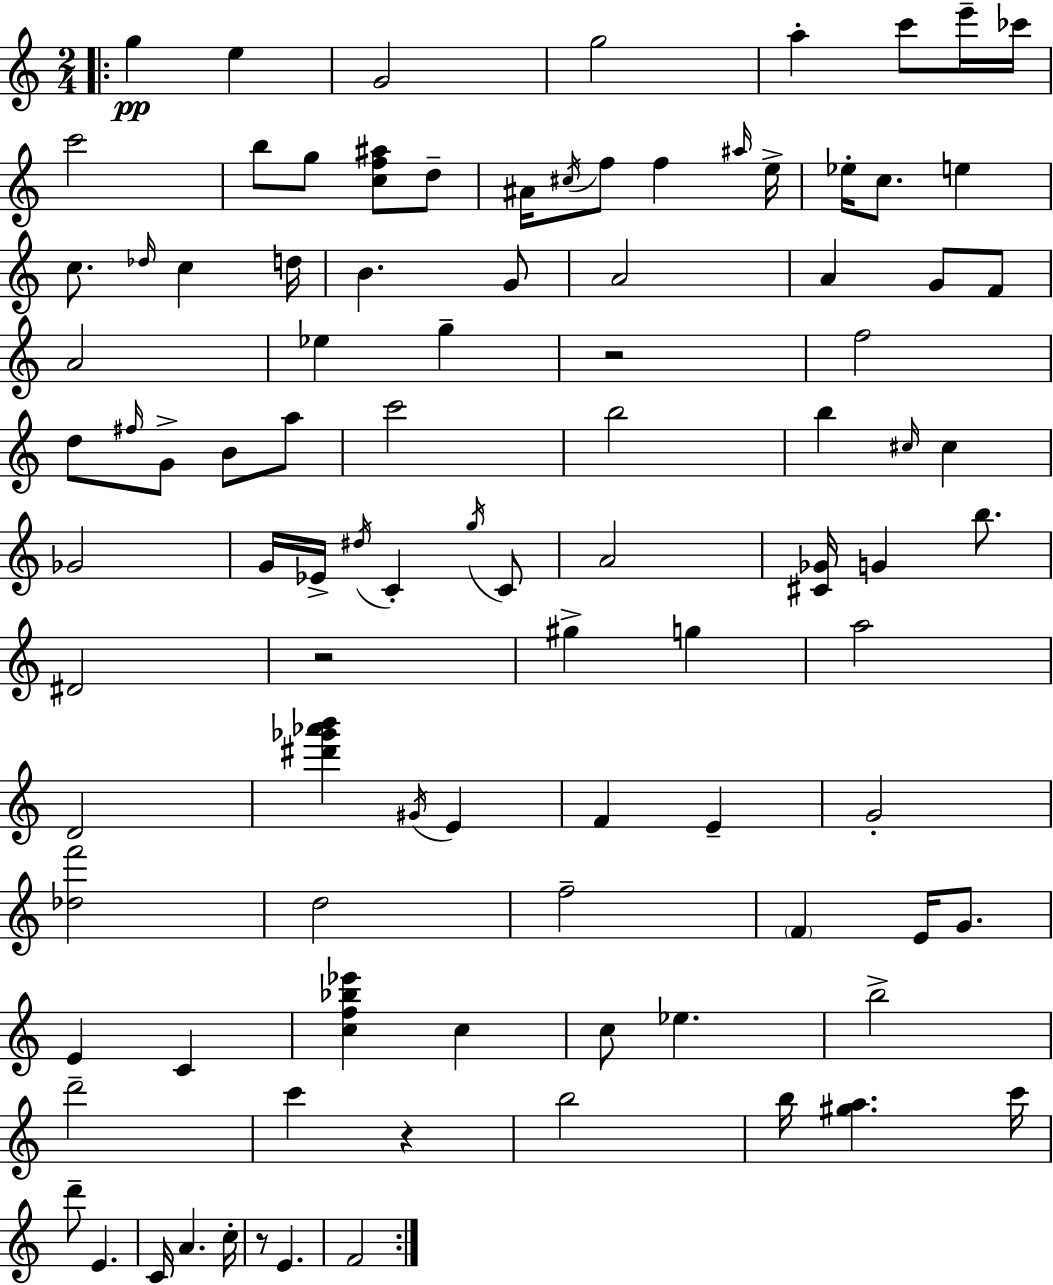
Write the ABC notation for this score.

X:1
T:
M:2/4
L:1/8
K:Am
|: !pp!g2 e2 | G4 | g4 | .a2 c' !tenuto!e'/2 _c'/2 |
c'4 | b g [cf^a] !tenuto!d | ^A/2 {/^c/2} f f2 {^a/2} !accent!e/2 | ._e/2 c3/2 =e2 |
c3/2 {_d/2} c2 =d/2 | B3 G | A4 | A2 G F |
A4 | _e2 !tenuto!g2 | z4 | f4 |
d {^f/2} !accent!G B a | c'4 | b4 | b2 {^c/2} ^c2 |
_G4 | G/2 !accent!_E/2 {/^d/2} .C2 {/g/2} C | A4 | [^C_G]/2 =G2 b3/2 |
^D4 | z4 | !accent!^g2 =g2 | a4 |
D4 | [^d'_g'_a'b']2 {/^G/2} E2 | F2 !tenuto!E2 | .G4 |
[_df']4 | d4 | !tenuto!f4 | F2 E/2 G3/2 |
E2 C2 | [cf_b_e']2 c2 | c _e3 | !accent!b4 |
!tenuto!d'4 | c'2 z2 | b4 | b/2 [^ga]3 c'/2 |
!tenuto!d' E3 | C/2 A3 .c/2 | z E3 | F4 :|